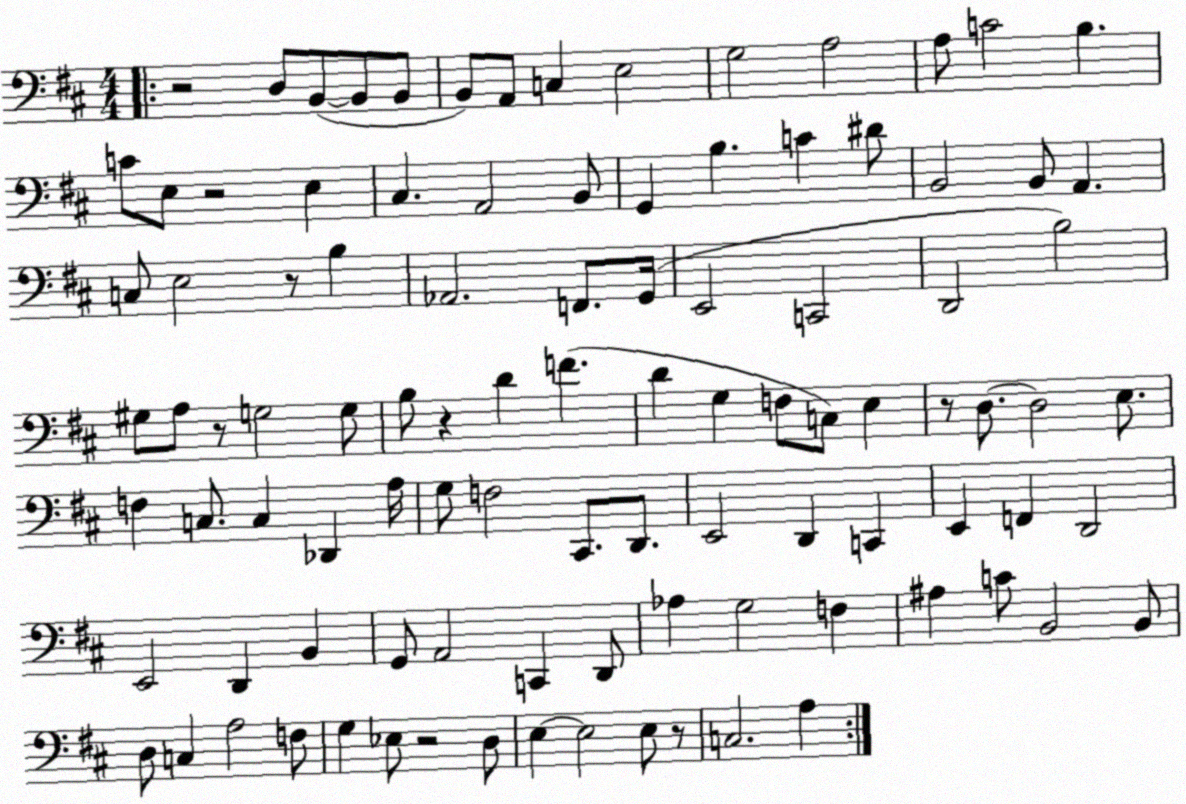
X:1
T:
M:4/4
L:1/8
K:D clef=bass
|: z4 D, (B,,- B,, B,, | B,,) A,, =C,2 E,4 | G,4 A,4 | A, =C4 B,3 |
=C E, z4 E,2 | C,3 A,,4 B,, | G,,2 B,3 =C2 ^D | B,,4 B,, A,,3 |
=C, E,4 z B,2 | _A,,6 =F,,3/2 (G,,/2 | E,,4 =C,,4 | D,,4 B,4) |
^G, A, z =G,4 =G, | B, z2 D2 (=F3 | D2 G,2 =F, =C,) E,2 | z D,3/2- D,4 E,3/2 |
=F,2 =C,3/2 =C,2 _D,,2 A,/2 | G, =F,4 C,,3/2 D,,3/2 | E,,4 D,,2 =C,,2 | E,,2 =F,,2 D,,4 |
E,,4 D,,2 B,,2 | G,, A,,4 =C,,2 D,, | _A,2 G,4 =F,2 | ^A,2 =C B,,4 B,, |
D, =C,2 A,4 =F, | G,2 _E, z4 D, | E,2- E,4 E, z | =C,6 A,2 :|